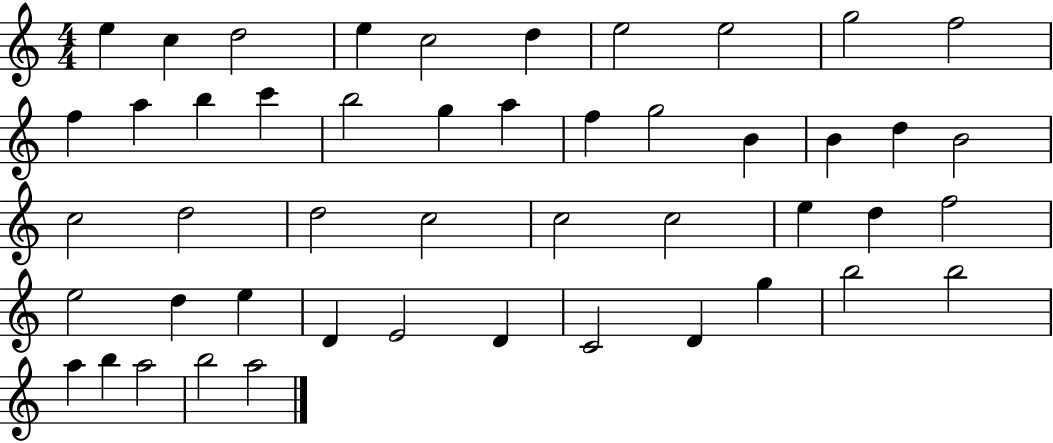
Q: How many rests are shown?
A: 0